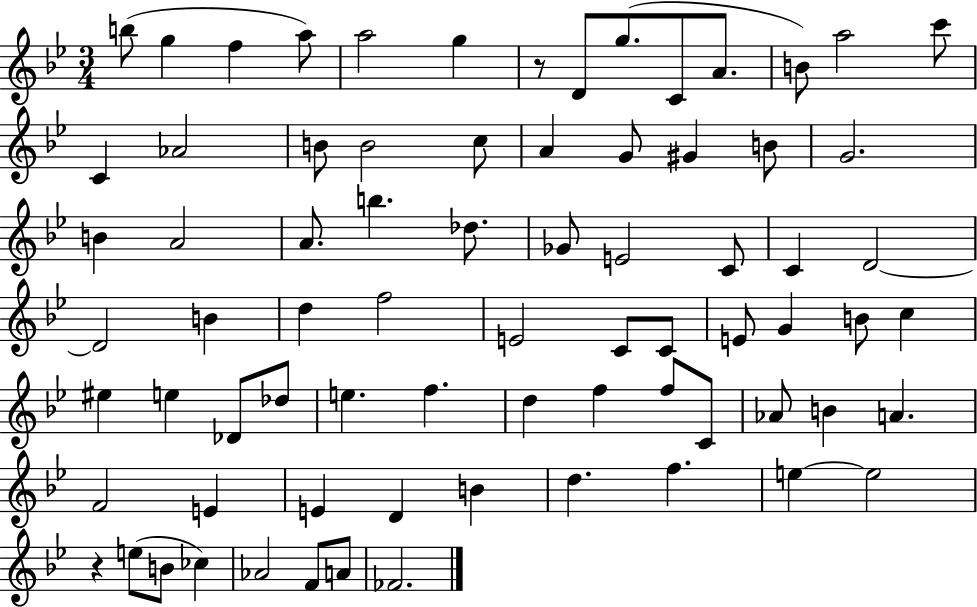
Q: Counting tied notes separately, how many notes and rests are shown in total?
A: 75